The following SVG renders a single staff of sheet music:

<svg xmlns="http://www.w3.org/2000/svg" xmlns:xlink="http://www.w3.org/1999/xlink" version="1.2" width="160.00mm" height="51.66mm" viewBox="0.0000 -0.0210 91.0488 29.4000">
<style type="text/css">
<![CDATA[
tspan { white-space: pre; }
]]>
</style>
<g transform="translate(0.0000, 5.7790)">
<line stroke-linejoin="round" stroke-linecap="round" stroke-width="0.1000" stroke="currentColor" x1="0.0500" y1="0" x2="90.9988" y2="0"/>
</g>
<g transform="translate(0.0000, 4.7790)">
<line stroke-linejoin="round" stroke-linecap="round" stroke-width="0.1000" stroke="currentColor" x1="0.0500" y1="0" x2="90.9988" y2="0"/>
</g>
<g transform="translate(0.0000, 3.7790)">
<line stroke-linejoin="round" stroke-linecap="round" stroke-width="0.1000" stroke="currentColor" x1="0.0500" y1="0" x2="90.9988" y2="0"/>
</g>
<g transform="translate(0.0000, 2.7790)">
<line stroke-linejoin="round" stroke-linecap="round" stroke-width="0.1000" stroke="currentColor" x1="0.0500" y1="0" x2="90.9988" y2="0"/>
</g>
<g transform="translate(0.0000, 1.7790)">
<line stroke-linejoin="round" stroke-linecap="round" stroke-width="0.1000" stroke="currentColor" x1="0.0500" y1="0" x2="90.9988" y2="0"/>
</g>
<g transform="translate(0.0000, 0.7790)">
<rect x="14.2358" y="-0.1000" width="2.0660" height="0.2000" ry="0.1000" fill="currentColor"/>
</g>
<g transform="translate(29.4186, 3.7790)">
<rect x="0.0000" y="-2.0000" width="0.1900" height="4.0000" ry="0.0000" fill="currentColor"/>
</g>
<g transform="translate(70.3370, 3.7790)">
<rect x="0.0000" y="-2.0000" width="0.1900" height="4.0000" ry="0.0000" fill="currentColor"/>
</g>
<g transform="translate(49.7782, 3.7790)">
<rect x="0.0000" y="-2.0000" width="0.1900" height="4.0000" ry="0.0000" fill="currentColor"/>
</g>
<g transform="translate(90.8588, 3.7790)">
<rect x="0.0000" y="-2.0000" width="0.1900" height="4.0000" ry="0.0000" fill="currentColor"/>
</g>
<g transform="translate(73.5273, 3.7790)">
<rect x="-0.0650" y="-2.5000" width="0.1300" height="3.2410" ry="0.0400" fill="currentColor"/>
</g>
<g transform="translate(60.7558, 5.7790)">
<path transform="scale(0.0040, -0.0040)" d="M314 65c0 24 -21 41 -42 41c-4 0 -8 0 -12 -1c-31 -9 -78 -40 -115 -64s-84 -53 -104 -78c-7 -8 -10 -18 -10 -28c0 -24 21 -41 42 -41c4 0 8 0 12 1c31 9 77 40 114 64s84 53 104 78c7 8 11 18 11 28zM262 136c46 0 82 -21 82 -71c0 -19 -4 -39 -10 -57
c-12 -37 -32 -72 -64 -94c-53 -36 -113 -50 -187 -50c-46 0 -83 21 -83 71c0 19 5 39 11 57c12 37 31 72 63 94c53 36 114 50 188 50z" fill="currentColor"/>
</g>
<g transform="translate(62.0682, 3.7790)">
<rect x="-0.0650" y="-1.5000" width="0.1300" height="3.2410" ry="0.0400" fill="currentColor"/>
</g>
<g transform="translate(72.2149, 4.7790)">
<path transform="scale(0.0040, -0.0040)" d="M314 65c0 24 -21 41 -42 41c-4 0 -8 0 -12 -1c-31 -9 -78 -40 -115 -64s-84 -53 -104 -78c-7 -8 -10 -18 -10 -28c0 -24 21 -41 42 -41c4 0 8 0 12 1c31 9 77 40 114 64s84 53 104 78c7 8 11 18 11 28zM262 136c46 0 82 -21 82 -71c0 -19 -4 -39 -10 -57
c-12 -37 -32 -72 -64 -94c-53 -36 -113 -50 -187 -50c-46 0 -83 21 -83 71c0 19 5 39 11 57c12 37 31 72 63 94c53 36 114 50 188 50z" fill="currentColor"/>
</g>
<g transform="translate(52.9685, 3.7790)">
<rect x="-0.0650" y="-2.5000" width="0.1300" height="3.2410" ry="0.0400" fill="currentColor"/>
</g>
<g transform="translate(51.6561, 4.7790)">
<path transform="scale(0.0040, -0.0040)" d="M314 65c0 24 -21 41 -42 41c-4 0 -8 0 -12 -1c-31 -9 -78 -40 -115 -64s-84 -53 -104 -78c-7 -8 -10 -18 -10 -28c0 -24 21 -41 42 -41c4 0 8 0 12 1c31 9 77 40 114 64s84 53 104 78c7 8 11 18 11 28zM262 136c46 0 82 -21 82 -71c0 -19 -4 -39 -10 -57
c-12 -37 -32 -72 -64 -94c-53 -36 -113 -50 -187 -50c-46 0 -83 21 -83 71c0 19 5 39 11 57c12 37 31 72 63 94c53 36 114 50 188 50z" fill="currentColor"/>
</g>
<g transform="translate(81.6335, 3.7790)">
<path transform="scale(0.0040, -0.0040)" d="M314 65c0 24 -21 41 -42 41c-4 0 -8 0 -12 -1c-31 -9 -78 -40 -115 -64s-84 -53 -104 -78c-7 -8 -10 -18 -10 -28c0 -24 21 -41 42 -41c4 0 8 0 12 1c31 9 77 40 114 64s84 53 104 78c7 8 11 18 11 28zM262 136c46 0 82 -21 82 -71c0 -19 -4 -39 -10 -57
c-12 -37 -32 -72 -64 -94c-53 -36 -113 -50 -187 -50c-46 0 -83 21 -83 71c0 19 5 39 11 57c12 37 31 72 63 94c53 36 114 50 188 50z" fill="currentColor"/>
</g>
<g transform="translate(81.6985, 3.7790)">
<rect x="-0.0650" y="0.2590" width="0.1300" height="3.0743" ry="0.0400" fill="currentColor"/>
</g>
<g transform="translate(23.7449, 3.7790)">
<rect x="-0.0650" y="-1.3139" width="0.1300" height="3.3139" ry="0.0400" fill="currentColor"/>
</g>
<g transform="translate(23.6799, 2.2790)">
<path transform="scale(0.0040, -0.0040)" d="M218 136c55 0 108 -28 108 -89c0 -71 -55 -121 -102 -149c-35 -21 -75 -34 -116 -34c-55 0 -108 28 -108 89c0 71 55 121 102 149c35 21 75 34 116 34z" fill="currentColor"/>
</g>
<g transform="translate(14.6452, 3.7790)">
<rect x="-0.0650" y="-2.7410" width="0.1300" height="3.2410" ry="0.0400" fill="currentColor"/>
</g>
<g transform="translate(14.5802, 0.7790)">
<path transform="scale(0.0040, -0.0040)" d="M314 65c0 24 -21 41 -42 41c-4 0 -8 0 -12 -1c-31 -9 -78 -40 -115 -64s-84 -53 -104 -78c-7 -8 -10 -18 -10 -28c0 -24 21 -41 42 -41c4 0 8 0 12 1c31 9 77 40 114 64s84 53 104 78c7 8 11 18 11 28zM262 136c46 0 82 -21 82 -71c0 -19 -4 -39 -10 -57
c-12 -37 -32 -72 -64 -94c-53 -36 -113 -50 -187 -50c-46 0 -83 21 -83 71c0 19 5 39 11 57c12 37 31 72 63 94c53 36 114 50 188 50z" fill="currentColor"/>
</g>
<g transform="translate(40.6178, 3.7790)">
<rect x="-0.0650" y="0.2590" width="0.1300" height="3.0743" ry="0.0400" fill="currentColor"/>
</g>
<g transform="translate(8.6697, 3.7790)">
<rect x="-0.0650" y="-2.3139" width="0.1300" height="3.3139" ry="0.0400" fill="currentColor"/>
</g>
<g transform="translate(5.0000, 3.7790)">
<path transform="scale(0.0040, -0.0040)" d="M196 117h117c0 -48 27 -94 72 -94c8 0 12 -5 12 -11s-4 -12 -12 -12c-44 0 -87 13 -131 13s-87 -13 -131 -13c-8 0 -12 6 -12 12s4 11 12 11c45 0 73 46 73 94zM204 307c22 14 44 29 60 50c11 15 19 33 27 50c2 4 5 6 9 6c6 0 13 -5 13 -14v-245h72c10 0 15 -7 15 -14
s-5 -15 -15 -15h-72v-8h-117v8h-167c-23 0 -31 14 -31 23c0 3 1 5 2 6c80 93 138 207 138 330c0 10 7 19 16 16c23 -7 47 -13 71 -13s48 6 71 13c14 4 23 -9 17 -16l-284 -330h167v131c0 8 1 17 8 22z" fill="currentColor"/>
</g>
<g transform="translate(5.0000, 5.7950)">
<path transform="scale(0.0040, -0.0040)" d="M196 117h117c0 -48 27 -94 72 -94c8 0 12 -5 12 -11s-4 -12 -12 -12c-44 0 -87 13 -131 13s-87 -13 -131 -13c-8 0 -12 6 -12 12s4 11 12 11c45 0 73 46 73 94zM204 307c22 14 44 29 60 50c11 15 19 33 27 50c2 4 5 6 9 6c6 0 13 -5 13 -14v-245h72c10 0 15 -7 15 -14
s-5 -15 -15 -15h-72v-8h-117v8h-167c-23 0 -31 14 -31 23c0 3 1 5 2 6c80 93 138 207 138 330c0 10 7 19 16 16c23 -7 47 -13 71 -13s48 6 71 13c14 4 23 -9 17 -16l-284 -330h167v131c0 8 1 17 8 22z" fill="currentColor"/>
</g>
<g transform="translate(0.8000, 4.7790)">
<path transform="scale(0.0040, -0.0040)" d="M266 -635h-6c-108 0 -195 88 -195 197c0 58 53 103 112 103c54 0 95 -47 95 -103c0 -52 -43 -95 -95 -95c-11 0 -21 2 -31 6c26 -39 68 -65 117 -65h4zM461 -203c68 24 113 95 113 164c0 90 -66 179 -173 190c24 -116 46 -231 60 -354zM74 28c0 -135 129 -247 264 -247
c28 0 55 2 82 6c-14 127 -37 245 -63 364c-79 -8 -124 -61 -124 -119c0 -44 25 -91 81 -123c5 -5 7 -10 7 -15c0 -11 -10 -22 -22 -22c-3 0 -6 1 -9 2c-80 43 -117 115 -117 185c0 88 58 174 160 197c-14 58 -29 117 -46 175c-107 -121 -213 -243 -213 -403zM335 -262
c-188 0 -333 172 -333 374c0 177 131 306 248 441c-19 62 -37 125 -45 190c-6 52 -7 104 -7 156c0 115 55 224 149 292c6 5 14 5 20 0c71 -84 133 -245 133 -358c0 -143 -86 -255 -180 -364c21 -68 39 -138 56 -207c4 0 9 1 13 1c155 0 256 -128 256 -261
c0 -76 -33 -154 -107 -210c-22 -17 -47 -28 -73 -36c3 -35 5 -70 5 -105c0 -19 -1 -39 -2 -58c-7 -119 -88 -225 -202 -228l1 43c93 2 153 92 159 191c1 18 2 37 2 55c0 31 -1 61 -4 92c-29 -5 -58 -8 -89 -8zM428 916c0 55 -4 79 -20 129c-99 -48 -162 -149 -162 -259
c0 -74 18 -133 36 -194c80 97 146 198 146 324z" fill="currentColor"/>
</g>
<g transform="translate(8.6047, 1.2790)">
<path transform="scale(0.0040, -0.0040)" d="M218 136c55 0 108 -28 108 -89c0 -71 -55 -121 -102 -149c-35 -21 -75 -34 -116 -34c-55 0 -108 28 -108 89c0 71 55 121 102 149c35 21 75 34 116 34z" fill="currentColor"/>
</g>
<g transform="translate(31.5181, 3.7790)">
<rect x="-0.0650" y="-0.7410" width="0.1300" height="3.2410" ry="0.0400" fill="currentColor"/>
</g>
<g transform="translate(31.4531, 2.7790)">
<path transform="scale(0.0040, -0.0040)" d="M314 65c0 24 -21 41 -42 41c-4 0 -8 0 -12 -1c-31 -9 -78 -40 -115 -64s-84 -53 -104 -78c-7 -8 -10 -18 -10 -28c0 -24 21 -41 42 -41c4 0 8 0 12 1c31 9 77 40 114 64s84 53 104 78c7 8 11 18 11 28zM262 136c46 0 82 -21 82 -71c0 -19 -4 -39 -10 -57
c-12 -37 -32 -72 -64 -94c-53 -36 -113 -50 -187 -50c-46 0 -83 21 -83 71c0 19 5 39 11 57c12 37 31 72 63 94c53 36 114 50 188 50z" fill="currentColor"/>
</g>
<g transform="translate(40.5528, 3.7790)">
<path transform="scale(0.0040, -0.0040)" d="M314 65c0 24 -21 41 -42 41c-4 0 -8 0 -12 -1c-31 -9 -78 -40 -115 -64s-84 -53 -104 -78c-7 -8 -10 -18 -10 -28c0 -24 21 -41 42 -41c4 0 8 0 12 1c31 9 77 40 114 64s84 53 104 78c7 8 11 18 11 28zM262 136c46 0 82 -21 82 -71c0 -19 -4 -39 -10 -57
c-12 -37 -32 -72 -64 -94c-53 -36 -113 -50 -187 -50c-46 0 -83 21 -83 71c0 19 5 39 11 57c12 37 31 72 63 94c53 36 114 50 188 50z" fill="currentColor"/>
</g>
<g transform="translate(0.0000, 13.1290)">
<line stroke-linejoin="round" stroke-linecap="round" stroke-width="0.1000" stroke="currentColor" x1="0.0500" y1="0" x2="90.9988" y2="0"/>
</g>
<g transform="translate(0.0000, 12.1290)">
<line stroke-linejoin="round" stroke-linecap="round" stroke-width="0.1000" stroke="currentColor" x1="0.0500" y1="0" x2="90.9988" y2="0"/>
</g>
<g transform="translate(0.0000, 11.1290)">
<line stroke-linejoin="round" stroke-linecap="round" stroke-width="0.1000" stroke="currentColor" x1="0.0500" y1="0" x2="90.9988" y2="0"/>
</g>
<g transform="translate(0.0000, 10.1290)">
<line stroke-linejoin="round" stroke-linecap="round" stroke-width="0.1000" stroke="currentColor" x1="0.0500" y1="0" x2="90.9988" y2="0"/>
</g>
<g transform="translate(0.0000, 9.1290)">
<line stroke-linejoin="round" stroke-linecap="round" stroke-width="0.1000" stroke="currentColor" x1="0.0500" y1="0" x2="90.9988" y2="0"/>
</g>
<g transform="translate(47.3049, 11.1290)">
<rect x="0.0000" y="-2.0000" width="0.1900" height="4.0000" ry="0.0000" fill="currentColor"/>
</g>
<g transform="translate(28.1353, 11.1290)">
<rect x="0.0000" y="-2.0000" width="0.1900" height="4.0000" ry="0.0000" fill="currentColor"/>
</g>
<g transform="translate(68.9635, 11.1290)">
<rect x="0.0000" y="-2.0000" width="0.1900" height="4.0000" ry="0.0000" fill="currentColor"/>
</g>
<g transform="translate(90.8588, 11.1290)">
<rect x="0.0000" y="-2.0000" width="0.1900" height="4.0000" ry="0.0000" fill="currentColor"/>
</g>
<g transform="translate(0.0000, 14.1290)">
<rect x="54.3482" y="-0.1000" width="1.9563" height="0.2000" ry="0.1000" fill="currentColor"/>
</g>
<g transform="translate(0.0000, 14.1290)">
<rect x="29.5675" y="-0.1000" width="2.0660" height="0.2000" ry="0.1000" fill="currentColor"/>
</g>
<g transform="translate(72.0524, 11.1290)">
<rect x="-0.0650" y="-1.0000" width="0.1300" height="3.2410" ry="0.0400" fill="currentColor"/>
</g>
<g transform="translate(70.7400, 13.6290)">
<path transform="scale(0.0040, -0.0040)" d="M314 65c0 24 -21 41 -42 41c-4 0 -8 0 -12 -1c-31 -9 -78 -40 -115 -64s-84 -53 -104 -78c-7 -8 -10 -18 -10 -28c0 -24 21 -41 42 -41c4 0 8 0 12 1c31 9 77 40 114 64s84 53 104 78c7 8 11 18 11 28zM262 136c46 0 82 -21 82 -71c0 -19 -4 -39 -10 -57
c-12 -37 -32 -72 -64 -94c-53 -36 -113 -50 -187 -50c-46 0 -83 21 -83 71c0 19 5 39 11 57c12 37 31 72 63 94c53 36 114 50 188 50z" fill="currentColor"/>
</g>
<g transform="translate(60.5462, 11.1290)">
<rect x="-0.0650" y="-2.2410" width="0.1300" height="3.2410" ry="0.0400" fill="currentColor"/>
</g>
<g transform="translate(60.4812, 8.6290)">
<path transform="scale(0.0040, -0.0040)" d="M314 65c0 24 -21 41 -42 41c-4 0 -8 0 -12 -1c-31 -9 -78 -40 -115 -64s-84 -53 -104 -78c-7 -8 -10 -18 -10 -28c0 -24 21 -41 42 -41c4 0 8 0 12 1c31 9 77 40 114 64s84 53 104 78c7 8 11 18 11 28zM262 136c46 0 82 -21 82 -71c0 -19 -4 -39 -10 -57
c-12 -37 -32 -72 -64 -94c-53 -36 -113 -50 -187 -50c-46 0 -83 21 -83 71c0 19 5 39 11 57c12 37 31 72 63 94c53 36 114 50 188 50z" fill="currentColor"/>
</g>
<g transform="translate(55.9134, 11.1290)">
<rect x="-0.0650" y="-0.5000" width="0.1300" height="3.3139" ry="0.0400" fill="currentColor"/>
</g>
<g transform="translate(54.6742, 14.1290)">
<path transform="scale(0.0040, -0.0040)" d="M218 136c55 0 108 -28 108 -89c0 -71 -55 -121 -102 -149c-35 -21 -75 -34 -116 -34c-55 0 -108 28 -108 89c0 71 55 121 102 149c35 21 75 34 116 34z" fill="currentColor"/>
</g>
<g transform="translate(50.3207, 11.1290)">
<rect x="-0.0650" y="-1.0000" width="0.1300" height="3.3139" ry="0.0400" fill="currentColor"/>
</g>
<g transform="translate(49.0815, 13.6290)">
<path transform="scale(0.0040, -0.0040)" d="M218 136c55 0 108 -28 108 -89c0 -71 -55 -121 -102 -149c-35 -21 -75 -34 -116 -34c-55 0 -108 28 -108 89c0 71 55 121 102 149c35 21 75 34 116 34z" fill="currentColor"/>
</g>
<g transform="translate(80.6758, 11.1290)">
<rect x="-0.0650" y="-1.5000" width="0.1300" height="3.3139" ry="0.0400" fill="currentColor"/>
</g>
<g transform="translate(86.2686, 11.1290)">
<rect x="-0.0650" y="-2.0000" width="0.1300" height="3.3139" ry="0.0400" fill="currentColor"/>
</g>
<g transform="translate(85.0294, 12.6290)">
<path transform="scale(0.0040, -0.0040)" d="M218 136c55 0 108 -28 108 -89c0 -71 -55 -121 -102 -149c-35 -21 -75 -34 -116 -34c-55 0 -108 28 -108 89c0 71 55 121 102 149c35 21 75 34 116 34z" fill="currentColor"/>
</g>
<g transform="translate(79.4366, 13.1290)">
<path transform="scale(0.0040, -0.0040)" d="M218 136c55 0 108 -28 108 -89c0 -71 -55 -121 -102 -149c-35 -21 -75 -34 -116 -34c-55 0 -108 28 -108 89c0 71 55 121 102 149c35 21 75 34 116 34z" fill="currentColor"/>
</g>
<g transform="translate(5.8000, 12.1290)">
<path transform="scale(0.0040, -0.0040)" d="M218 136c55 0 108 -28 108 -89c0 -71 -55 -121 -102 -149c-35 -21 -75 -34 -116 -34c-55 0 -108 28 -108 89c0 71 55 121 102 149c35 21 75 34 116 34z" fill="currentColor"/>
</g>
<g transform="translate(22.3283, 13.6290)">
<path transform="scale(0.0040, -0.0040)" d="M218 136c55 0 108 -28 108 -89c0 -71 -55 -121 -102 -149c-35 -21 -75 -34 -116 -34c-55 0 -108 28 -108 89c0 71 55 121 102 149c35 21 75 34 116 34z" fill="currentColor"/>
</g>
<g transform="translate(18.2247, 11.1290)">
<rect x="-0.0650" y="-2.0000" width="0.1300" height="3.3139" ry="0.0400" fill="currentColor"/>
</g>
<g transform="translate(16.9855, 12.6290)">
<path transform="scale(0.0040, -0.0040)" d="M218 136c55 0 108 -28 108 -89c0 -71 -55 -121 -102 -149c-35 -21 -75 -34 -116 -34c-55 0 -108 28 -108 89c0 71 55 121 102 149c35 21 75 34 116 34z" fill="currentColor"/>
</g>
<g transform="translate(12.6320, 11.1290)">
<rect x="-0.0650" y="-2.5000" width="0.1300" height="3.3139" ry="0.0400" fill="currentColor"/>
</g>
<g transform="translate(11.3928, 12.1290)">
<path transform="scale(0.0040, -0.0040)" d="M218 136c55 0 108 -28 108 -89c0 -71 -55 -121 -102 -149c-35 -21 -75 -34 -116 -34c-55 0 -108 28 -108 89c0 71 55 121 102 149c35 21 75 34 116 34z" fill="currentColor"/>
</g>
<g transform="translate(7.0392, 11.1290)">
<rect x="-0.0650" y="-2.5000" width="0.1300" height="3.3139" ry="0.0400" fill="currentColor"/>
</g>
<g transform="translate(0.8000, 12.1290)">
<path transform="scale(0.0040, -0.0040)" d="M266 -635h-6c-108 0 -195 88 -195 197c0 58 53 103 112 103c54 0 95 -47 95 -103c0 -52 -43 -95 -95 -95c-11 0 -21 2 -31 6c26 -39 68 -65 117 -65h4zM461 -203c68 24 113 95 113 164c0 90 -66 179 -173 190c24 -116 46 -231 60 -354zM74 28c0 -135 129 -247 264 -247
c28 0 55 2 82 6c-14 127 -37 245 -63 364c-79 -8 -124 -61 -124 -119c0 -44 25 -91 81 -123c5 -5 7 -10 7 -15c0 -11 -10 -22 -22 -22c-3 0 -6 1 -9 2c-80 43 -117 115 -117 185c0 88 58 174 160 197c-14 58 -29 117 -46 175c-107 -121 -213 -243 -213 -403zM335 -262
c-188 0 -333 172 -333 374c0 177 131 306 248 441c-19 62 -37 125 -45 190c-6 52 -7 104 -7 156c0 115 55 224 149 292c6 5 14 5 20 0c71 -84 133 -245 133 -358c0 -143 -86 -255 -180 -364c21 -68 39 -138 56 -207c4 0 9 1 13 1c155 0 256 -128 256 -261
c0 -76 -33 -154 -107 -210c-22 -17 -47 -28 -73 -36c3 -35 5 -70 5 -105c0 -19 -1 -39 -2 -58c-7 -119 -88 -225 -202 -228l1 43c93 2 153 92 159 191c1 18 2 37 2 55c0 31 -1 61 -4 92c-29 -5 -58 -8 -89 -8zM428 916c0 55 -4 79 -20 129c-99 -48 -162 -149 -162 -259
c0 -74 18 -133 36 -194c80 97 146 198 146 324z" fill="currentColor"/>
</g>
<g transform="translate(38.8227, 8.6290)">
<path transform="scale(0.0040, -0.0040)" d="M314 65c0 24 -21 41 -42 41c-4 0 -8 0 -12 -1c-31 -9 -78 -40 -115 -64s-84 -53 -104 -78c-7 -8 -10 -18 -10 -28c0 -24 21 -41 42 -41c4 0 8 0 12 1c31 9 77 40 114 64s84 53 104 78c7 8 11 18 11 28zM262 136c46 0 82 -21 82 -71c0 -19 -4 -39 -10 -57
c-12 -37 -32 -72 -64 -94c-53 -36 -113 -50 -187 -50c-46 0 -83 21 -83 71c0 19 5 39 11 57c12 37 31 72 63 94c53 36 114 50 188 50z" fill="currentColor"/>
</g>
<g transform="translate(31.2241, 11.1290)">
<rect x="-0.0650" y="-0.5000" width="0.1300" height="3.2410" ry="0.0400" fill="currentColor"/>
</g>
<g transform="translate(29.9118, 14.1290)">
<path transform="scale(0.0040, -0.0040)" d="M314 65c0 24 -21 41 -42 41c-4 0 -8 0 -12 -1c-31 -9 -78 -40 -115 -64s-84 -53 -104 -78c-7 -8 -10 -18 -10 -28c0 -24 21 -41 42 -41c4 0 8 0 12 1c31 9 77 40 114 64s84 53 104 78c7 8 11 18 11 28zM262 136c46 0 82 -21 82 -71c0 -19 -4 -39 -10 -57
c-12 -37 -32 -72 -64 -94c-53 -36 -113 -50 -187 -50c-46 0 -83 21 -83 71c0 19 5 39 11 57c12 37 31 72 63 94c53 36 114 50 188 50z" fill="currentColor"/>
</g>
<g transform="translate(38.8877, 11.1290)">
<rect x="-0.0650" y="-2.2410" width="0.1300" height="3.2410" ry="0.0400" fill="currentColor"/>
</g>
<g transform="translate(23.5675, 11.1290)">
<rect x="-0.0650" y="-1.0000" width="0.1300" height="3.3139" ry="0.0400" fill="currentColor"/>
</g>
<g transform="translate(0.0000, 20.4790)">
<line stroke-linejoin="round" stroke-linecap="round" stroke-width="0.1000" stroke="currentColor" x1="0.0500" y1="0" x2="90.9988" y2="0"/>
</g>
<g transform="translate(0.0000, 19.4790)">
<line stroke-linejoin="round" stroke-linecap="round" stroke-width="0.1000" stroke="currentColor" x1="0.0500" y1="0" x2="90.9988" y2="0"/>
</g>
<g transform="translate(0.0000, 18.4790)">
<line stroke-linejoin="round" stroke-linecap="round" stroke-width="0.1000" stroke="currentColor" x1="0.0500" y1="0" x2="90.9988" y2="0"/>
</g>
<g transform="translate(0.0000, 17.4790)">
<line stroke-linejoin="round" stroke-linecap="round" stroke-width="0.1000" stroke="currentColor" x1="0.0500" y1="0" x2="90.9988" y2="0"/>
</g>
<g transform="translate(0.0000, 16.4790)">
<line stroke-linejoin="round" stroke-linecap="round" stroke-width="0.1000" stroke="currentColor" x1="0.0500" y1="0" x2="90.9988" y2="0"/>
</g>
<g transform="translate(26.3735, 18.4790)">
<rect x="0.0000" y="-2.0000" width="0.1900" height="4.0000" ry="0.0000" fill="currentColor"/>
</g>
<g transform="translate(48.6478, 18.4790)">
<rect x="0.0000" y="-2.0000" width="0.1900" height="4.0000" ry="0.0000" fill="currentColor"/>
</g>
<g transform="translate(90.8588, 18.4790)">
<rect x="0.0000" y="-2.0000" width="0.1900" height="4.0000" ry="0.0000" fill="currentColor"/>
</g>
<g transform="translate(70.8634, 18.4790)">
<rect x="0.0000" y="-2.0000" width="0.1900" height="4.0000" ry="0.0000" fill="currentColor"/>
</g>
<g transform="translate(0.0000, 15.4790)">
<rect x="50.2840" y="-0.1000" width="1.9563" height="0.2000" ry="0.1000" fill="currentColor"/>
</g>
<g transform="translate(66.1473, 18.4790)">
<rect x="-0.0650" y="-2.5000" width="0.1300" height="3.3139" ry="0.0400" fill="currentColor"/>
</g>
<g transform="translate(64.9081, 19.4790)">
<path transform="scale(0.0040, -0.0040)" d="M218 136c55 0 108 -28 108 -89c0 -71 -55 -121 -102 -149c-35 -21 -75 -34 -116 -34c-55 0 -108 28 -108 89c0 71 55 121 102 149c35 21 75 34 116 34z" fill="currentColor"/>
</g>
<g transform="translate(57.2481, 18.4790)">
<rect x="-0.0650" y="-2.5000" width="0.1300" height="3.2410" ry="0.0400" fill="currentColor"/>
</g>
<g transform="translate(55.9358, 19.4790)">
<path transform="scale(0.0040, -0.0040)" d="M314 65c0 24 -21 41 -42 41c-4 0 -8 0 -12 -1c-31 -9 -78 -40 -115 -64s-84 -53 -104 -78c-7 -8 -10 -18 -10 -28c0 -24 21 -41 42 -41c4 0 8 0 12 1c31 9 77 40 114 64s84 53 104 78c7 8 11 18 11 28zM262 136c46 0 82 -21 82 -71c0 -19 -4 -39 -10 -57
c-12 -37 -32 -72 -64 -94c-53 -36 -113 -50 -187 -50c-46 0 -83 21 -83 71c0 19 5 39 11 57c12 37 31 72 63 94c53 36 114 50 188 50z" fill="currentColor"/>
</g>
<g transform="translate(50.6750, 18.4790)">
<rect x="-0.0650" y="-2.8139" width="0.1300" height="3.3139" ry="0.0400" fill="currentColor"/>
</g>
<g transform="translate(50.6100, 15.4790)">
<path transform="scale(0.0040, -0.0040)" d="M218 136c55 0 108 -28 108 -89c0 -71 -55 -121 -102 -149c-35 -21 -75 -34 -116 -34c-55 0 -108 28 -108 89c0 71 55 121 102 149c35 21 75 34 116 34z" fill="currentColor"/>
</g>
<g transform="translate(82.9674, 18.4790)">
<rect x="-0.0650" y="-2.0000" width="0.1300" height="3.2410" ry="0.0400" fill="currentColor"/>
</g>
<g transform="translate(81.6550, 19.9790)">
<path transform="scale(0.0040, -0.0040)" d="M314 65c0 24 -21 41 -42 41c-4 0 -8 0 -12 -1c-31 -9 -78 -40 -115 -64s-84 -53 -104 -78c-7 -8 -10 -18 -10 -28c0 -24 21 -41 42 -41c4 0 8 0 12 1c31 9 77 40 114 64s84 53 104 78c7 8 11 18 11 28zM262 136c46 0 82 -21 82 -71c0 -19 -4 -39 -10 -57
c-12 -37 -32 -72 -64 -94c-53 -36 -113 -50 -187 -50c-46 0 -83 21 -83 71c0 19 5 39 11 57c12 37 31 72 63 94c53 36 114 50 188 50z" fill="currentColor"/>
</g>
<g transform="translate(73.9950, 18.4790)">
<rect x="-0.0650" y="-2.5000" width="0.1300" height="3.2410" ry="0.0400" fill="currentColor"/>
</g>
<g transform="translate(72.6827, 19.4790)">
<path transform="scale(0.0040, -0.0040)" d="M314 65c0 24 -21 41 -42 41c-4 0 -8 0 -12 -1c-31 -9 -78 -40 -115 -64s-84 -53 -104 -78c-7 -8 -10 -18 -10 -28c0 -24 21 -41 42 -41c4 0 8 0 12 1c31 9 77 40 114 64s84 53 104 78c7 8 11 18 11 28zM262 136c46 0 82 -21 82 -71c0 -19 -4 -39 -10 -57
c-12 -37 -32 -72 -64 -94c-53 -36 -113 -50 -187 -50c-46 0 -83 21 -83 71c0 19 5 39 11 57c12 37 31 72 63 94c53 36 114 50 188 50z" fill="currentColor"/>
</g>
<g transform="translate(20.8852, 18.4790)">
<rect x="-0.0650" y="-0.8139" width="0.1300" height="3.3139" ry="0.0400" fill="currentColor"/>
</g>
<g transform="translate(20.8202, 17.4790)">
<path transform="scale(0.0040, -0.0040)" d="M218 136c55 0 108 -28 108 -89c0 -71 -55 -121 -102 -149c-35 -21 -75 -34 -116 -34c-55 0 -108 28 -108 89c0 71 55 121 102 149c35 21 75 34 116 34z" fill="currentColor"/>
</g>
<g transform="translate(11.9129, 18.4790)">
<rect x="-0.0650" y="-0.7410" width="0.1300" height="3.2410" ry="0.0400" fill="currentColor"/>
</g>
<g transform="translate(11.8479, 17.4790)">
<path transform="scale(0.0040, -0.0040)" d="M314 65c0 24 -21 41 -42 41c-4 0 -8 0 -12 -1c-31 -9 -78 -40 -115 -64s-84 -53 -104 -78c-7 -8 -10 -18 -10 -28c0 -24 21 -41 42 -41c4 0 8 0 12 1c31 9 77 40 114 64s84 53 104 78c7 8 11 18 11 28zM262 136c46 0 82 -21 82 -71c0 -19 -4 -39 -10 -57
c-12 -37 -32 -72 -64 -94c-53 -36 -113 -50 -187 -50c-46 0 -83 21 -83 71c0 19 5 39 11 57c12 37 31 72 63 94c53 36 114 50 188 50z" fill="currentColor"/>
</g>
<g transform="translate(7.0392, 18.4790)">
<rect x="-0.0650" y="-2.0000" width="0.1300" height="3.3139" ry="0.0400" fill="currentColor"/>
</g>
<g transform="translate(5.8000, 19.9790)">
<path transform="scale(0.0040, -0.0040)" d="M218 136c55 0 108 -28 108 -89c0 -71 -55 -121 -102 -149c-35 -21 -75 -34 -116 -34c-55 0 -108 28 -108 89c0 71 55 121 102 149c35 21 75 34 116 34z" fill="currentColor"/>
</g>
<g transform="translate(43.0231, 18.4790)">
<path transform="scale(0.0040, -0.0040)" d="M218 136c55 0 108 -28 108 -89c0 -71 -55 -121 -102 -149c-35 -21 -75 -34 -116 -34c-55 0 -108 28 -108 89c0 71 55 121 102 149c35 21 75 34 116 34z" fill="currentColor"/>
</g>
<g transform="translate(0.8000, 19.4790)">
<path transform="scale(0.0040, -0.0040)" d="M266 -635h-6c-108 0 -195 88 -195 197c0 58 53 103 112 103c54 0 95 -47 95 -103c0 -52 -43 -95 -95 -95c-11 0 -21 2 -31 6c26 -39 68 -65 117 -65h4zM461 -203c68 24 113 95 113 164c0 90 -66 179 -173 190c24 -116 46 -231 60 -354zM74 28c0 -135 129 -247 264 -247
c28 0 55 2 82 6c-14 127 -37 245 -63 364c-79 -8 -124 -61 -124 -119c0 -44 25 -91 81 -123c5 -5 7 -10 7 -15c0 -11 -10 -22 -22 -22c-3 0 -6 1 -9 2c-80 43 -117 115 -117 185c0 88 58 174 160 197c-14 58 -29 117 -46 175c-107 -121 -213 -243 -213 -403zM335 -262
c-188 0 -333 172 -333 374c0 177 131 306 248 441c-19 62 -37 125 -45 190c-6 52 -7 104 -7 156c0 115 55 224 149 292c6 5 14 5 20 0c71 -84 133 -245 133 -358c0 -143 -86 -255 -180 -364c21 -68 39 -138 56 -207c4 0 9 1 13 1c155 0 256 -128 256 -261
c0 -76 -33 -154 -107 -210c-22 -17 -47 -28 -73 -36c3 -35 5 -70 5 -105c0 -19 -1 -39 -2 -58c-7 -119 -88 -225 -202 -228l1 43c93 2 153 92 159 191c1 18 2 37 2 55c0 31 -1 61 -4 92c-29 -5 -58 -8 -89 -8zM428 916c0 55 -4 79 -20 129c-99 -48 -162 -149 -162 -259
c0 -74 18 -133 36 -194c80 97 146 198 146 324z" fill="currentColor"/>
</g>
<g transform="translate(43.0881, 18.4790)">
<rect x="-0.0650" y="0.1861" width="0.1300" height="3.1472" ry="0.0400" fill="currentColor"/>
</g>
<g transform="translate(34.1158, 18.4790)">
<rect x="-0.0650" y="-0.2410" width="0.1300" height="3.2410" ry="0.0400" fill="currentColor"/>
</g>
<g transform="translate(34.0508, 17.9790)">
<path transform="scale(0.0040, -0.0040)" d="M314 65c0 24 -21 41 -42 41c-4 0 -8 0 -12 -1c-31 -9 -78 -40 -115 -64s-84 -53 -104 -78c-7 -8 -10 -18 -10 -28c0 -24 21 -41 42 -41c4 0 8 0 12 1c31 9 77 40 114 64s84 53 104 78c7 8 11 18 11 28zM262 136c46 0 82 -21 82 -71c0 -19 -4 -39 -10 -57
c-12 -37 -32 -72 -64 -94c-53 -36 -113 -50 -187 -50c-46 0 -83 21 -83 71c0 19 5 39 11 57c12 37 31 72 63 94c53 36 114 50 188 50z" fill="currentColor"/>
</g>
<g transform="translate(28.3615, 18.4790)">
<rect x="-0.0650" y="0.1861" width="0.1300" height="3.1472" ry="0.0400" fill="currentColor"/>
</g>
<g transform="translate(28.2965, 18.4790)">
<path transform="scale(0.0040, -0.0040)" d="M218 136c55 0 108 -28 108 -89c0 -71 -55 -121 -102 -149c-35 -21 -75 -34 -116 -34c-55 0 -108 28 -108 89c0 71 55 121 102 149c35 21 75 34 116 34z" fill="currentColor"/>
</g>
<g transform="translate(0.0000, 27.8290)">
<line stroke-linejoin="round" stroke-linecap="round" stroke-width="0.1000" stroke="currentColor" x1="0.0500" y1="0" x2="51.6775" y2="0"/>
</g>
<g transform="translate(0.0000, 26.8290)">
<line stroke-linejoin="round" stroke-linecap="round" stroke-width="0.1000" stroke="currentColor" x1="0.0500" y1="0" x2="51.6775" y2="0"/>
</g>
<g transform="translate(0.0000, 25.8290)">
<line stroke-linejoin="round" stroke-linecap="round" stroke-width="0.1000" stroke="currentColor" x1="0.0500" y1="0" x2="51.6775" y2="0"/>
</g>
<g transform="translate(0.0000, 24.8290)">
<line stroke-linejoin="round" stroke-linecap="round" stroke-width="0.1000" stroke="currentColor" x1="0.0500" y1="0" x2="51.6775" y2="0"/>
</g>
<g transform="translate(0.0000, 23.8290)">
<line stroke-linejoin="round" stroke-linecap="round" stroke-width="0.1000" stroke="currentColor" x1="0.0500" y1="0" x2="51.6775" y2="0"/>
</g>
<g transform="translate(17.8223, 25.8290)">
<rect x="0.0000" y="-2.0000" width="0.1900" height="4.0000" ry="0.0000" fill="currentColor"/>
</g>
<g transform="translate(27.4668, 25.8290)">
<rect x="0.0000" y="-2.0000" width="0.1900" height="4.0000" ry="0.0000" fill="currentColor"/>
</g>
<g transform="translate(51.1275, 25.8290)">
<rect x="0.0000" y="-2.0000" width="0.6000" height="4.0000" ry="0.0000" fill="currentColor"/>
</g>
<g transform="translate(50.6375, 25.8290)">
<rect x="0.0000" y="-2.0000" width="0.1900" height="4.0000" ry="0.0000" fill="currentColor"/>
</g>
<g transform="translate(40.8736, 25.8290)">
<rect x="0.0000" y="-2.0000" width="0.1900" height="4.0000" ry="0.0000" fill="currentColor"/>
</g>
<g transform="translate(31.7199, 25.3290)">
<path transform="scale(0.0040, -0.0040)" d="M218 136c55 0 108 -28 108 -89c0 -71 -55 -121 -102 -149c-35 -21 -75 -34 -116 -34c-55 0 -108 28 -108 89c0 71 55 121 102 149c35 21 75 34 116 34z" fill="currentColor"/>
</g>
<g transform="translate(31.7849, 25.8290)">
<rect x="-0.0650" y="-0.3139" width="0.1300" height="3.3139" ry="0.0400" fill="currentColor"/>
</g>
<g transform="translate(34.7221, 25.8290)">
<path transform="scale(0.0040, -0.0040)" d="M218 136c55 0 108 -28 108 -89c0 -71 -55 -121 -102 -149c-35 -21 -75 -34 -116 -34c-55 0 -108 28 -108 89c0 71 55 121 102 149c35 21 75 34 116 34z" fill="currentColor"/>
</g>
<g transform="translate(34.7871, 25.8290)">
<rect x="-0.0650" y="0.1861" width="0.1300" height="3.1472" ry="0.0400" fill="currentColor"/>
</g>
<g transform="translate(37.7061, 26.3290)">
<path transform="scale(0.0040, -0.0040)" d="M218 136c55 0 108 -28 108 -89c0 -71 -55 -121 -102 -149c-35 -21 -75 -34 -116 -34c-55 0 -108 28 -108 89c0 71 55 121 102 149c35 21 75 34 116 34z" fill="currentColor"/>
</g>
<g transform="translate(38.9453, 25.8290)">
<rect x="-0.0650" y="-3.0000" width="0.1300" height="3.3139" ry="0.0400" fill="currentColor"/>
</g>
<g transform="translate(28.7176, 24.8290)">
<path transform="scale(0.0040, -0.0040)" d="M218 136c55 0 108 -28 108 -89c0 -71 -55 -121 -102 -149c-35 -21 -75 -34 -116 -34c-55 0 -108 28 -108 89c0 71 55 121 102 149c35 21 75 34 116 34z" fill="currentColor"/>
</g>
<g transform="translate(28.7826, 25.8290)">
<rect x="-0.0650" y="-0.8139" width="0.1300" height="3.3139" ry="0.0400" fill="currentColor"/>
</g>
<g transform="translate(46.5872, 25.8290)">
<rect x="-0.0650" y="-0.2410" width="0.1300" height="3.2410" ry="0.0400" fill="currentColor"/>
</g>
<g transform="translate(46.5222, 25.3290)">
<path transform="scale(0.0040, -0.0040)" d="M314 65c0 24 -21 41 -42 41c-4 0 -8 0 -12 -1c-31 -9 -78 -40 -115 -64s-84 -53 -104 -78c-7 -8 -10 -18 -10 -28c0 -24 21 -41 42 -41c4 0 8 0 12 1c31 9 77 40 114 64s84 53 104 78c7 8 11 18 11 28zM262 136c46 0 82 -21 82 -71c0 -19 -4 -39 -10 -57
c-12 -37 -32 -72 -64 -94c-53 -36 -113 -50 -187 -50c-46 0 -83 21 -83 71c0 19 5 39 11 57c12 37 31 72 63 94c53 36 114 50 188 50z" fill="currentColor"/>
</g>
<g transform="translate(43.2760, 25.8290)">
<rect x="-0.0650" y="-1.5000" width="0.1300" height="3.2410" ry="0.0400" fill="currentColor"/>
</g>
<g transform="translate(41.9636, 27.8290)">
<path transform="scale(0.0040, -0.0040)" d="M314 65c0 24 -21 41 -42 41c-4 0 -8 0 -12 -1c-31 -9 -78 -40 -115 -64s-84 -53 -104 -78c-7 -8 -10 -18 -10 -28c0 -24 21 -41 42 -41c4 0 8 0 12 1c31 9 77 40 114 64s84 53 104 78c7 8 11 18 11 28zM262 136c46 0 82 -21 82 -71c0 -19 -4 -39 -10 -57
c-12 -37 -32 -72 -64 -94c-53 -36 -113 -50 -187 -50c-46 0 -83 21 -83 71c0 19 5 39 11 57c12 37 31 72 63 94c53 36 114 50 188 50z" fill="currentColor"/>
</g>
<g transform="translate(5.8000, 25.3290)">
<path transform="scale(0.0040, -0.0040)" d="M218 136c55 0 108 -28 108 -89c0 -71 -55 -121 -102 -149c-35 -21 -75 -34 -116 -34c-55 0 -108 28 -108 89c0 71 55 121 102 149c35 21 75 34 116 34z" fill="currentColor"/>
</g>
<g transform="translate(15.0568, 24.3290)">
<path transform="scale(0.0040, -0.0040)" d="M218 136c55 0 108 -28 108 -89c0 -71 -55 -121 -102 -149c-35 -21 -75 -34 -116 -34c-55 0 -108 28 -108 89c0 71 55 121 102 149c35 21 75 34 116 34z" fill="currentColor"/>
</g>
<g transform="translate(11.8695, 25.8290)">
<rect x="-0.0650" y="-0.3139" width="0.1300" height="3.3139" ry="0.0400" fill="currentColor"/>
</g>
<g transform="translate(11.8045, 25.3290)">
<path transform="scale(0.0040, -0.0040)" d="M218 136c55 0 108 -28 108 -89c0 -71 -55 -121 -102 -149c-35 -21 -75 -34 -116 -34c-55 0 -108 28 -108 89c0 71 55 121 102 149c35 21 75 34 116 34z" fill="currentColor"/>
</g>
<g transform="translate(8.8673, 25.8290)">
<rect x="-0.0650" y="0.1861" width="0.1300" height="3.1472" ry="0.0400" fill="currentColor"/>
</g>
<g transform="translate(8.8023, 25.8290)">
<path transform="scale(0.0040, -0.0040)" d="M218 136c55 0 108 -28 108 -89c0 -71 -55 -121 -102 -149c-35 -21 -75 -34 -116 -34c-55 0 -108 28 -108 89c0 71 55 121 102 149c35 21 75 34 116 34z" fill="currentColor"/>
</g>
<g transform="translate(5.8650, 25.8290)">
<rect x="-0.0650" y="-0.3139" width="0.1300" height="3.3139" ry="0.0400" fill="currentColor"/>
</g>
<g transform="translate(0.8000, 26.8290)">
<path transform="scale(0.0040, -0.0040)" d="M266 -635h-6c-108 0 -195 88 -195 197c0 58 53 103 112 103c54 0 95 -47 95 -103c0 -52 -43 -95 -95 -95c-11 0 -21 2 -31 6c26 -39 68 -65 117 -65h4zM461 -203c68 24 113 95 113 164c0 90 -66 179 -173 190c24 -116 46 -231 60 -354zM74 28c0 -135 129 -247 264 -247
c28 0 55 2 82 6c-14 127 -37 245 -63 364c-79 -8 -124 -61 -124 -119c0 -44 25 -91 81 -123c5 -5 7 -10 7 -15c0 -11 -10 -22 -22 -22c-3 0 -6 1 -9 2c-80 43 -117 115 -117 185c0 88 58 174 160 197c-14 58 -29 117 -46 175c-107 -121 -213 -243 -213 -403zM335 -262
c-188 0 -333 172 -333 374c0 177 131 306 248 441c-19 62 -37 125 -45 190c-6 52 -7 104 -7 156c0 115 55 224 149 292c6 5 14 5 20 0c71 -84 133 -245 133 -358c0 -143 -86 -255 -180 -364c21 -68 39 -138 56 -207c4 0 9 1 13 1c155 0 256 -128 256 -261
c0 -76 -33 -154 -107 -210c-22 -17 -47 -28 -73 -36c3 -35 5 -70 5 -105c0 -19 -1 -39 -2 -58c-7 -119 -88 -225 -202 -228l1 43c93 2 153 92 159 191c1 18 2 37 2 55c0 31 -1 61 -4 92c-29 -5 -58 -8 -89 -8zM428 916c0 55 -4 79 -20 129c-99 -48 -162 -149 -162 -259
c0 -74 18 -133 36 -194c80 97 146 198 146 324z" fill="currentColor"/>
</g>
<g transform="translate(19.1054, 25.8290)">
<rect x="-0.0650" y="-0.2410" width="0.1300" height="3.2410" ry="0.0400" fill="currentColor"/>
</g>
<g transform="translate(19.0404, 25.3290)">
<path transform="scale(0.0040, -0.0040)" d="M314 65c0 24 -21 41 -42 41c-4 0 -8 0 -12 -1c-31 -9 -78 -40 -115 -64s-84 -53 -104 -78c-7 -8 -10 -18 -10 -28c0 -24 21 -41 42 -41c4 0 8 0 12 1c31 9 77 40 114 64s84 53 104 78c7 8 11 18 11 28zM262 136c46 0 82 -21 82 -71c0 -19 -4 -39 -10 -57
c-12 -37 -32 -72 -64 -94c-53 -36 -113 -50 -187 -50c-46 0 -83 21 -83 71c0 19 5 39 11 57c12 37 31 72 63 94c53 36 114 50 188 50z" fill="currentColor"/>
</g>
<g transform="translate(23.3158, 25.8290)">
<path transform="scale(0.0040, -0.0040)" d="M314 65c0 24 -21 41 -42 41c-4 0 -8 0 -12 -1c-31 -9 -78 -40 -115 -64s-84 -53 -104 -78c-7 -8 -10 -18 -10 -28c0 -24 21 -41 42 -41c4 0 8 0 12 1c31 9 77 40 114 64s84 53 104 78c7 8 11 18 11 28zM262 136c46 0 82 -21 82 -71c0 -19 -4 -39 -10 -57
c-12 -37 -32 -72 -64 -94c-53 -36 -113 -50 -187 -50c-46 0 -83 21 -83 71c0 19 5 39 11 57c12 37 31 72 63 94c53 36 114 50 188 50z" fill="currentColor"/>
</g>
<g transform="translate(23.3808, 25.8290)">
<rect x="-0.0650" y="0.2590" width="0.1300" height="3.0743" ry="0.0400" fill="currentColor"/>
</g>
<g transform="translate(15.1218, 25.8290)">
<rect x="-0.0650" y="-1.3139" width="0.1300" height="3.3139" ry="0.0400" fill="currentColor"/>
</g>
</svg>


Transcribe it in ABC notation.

X:1
T:
M:4/4
L:1/8
K:C
g2 a4 e2 | d4 B4 | G4 E4 | G4 B4 |
G2 G2 F2 D2 | C4 g4 | D2 C2 g4 | D4 E2 F2 |
F2 d4 d2 | B2 c4 B2 | a2 G4 G2 | G4 F4 |
c2 B2 c2 e2 | c4 B4 | d2 c2 B2 A2 | E4 c4 |]